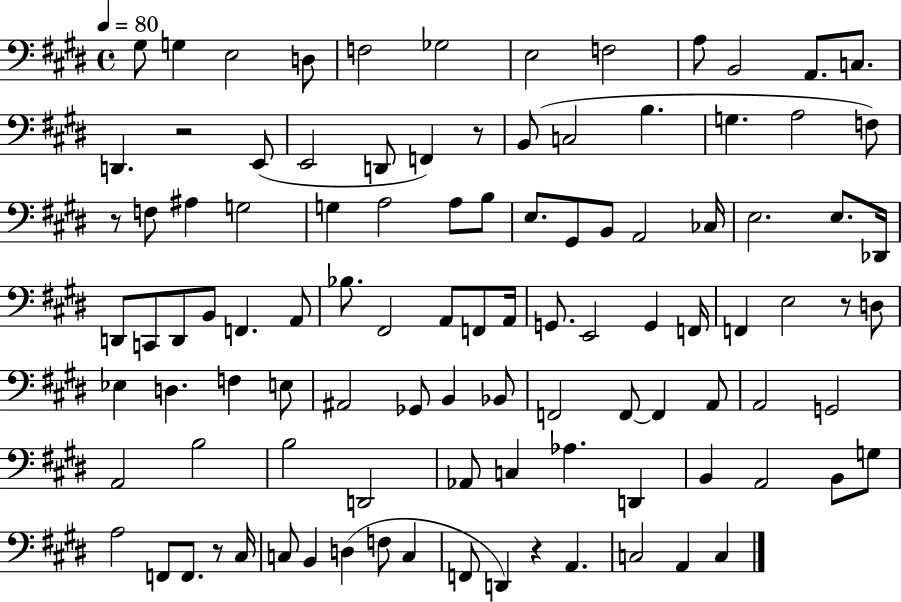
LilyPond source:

{
  \clef bass
  \time 4/4
  \defaultTimeSignature
  \key e \major
  \tempo 4 = 80
  gis8 g4 e2 d8 | f2 ges2 | e2 f2 | a8 b,2 a,8. c8. | \break d,4. r2 e,8( | e,2 d,8 f,4) r8 | b,8( c2 b4. | g4. a2 f8) | \break r8 f8 ais4 g2 | g4 a2 a8 b8 | e8. gis,8 b,8 a,2 ces16 | e2. e8. des,16 | \break d,8 c,8 d,8 b,8 f,4. a,8 | bes8. fis,2 a,8 f,8 a,16 | g,8. e,2 g,4 f,16 | f,4 e2 r8 d8 | \break ees4 d4. f4 e8 | ais,2 ges,8 b,4 bes,8 | f,2 f,8~ f,4 a,8 | a,2 g,2 | \break a,2 b2 | b2 d,2 | aes,8 c4 aes4. d,4 | b,4 a,2 b,8 g8 | \break a2 f,8 f,8. r8 cis16 | c8 b,4 d4( f8 c4 | f,8 d,4) r4 a,4. | c2 a,4 c4 | \break \bar "|."
}